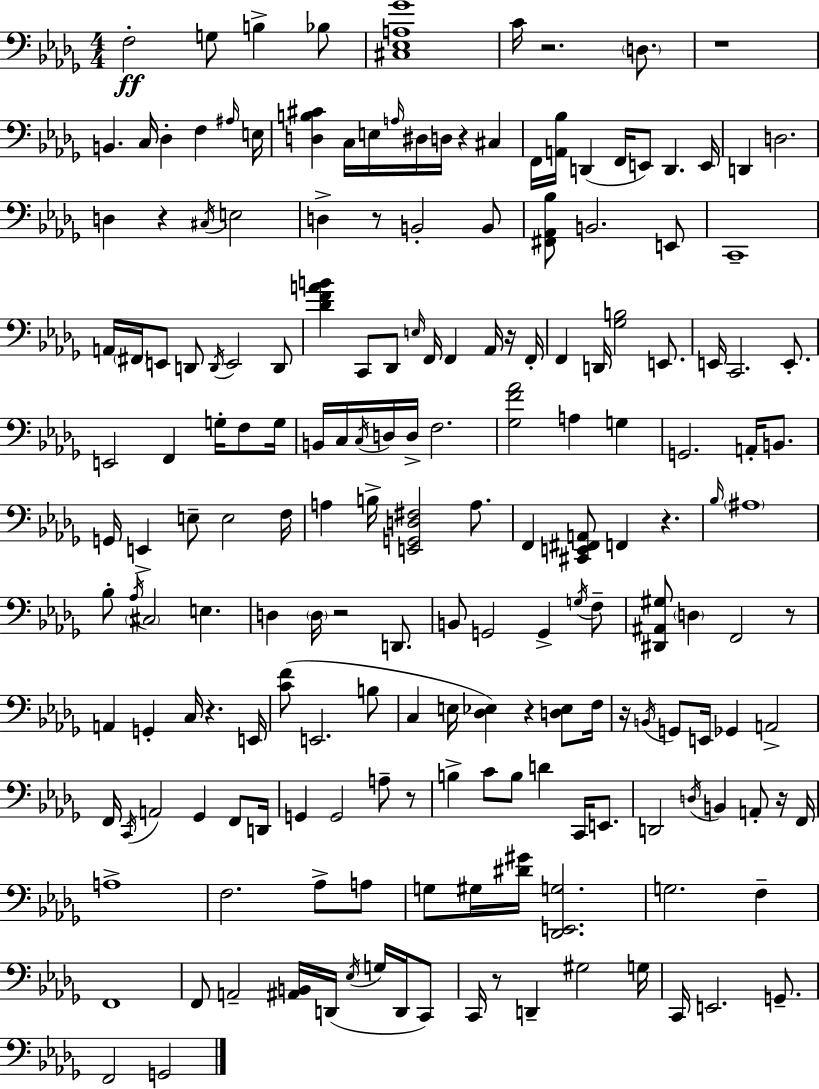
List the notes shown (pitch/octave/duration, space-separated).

F3/h G3/e B3/q Bb3/e [C#3,Eb3,A3,Gb4]/w C4/s R/h. D3/e. R/w B2/q. C3/s Db3/q F3/q {A#3/s} E3/s [D3,B3,C#4]/q C3/s E3/s {A3/s} D#3/s D3/s R/q C#3/q F2/s [A2,Bb3]/s D2/q F2/s E2/e D2/q. E2/s D2/q D3/h. D3/q R/q {C#3/s} E3/h D3/q R/e B2/h B2/e [F#2,Ab2,Bb3]/e B2/h. E2/e C2/w A2/s F#2/s E2/e D2/e {D2/s} E2/h D2/e [Db4,F4,A4,B4]/q C2/e Db2/e {E3/s} F2/s F2/q Ab2/s R/s F2/s F2/q D2/s [Gb3,B3]/h E2/e. E2/s C2/h. E2/e. E2/h F2/q G3/s F3/e G3/s B2/s C3/s {C3/s} D3/s D3/s F3/h. [Gb3,F4,Ab4]/h A3/q G3/q G2/h. A2/s B2/e. G2/s E2/q E3/e E3/h F3/s A3/q B3/s [E2,G2,D3,F#3]/h A3/e. F2/q [C#2,E2,F#2,A2]/e F2/q R/q. {Bb3/s} A#3/w Bb3/e {Ab3/s} C#3/h E3/q. D3/q D3/s R/h D2/e. B2/e G2/h G2/q {G3/s} F3/e [D#2,A#2,G#3]/e D3/q F2/h R/e A2/q G2/q C3/s R/q. E2/s [C4,F4]/e E2/h. B3/e C3/q E3/s [Db3,Eb3]/q R/q [D3,Eb3]/e F3/s R/s {B2/s} G2/e E2/s Gb2/q A2/h F2/s {C2/s} A2/h Gb2/q F2/e D2/s G2/q G2/h A3/e R/e B3/q C4/e B3/e D4/q C2/s E2/e. D2/h {D3/s} B2/q A2/e R/s F2/s A3/w F3/h. Ab3/e A3/e G3/e G#3/s [D#4,G#4]/s [Db2,E2,G3]/h. G3/h. F3/q F2/w F2/e A2/h [A#2,B2]/s D2/s {Eb3/s} G3/s D2/s C2/e C2/s R/e D2/q G#3/h G3/s C2/s E2/h. G2/e. F2/h G2/h